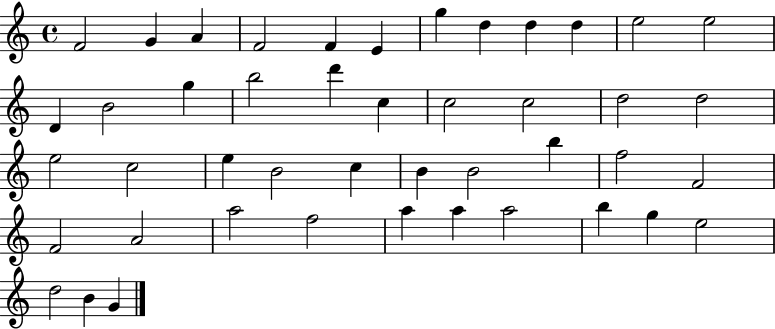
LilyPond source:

{
  \clef treble
  \time 4/4
  \defaultTimeSignature
  \key c \major
  f'2 g'4 a'4 | f'2 f'4 e'4 | g''4 d''4 d''4 d''4 | e''2 e''2 | \break d'4 b'2 g''4 | b''2 d'''4 c''4 | c''2 c''2 | d''2 d''2 | \break e''2 c''2 | e''4 b'2 c''4 | b'4 b'2 b''4 | f''2 f'2 | \break f'2 a'2 | a''2 f''2 | a''4 a''4 a''2 | b''4 g''4 e''2 | \break d''2 b'4 g'4 | \bar "|."
}